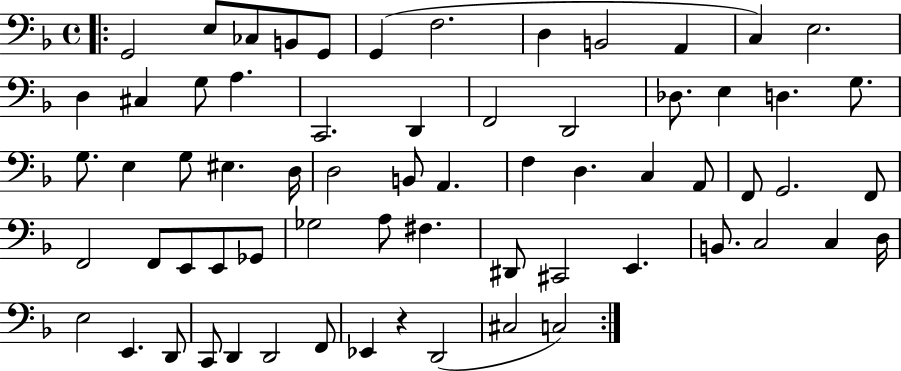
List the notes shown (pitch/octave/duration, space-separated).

G2/h E3/e Cb3/e B2/e G2/e G2/q F3/h. D3/q B2/h A2/q C3/q E3/h. D3/q C#3/q G3/e A3/q. C2/h. D2/q F2/h D2/h Db3/e. E3/q D3/q. G3/e. G3/e. E3/q G3/e E#3/q. D3/s D3/h B2/e A2/q. F3/q D3/q. C3/q A2/e F2/e G2/h. F2/e F2/h F2/e E2/e E2/e Gb2/e Gb3/h A3/e F#3/q. D#2/e C#2/h E2/q. B2/e. C3/h C3/q D3/s E3/h E2/q. D2/e C2/e D2/q D2/h F2/e Eb2/q R/q D2/h C#3/h C3/h